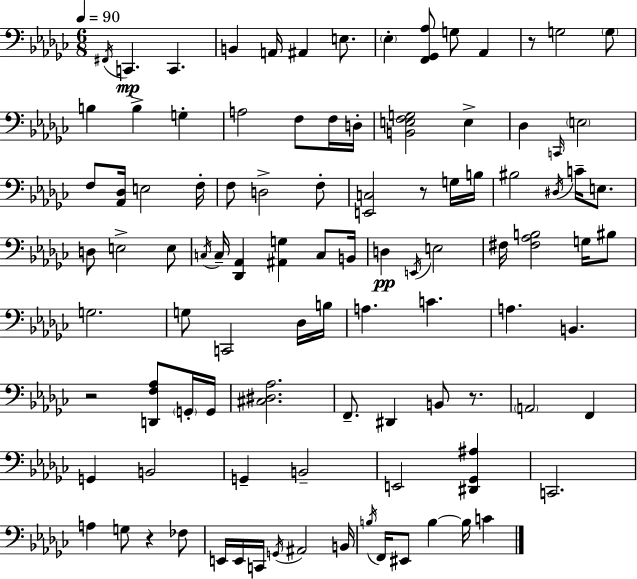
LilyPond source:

{
  \clef bass
  \numericTimeSignature
  \time 6/8
  \key ees \minor
  \tempo 4 = 90
  \acciaccatura { fis,16 }\mp c,4. c,4. | b,4 a,16 ais,4 e8. | \parenthesize ees4-. <f, ges, aes>8 g8 aes,4 | r8 g2 \parenthesize g8 | \break b4 b4-> g4-. | a2 f8 f16 d16-. | <b, e f g>2 e4-> | des4 \grace { c,16 } \parenthesize e2 | \break f8 <aes, des>16 e2 f16-. | f8 d2-> f8-. | <e, c>2 r8 g16 b16 | bis2 \acciaccatura { dis16 } c'16-- e8. | \break d8 e2-> e8 | \acciaccatura { c16 } c16-- <des, aes,>4 <ais, g>4 c8 b,16 | d4\pp \acciaccatura { e,16 } e2 | fis16 <fis aes b>2 g16 bis8 | \break g2. | g8 c,2 des16 b16 | a4. c'4. | a4. b,4. | \break r2 <d, f aes>8 \parenthesize g,16-. g,16 | <cis dis aes>2. | f,8.-- dis,4 b,8 r8. | \parenthesize a,2 f,4 | \break g,4 b,2 | g,4-- b,2-- | e,2 <dis, ges, ais>4 | c,2. | \break a4 g8 r4 fes8 | e,16 e,16 c,16 \acciaccatura { g,16 } ais,2 b,16 | \acciaccatura { b16 } f,16 eis,8 b4~ b16 c'4 | \bar "|."
}